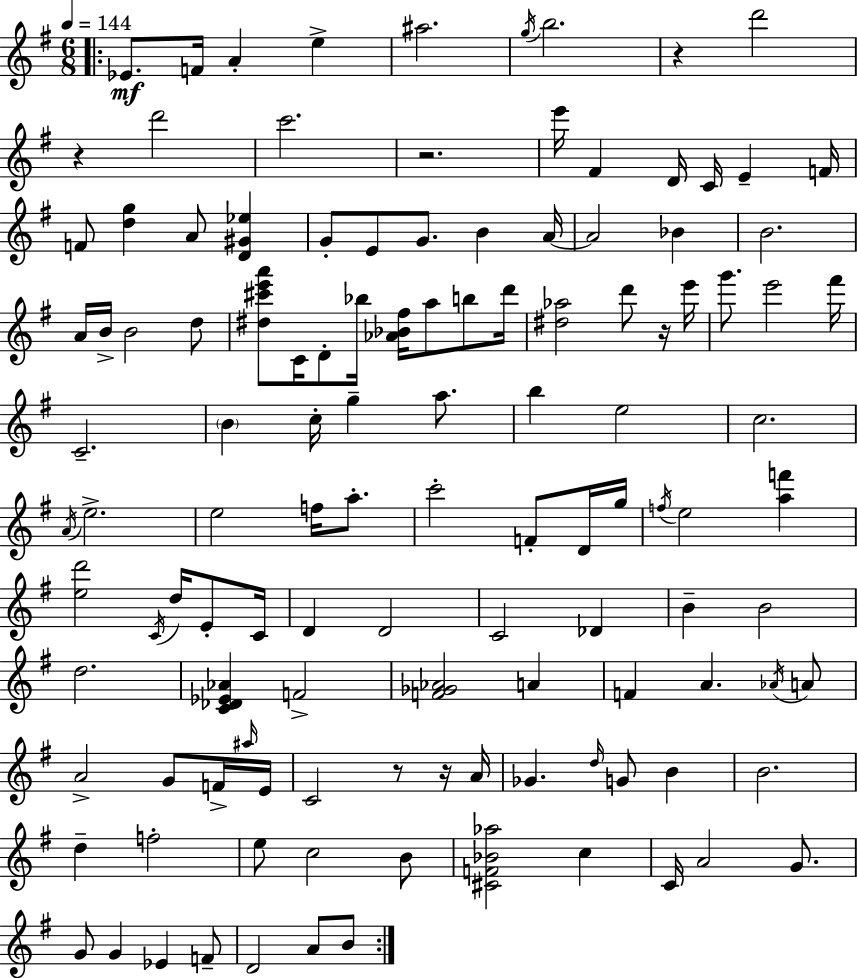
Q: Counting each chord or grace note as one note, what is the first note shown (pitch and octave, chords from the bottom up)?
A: Eb4